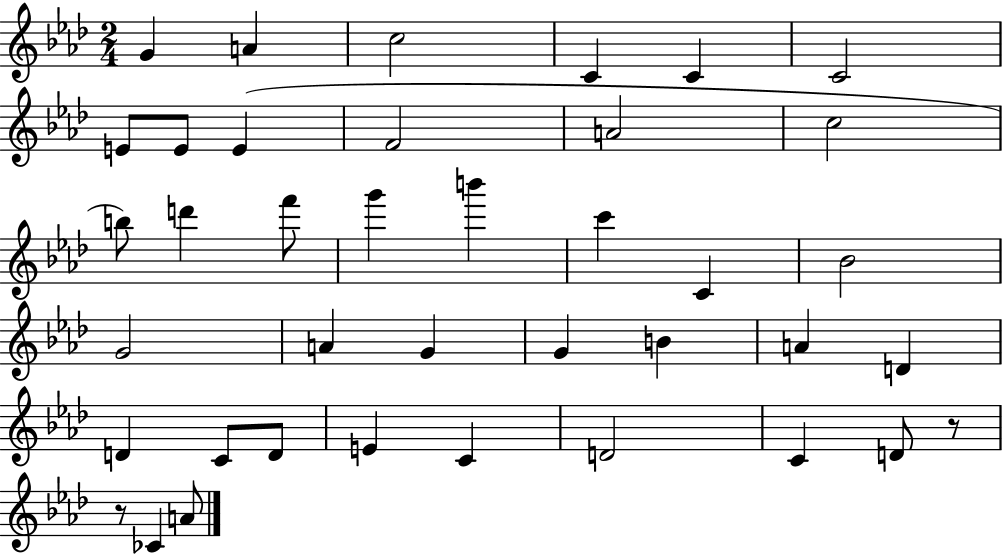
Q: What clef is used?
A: treble